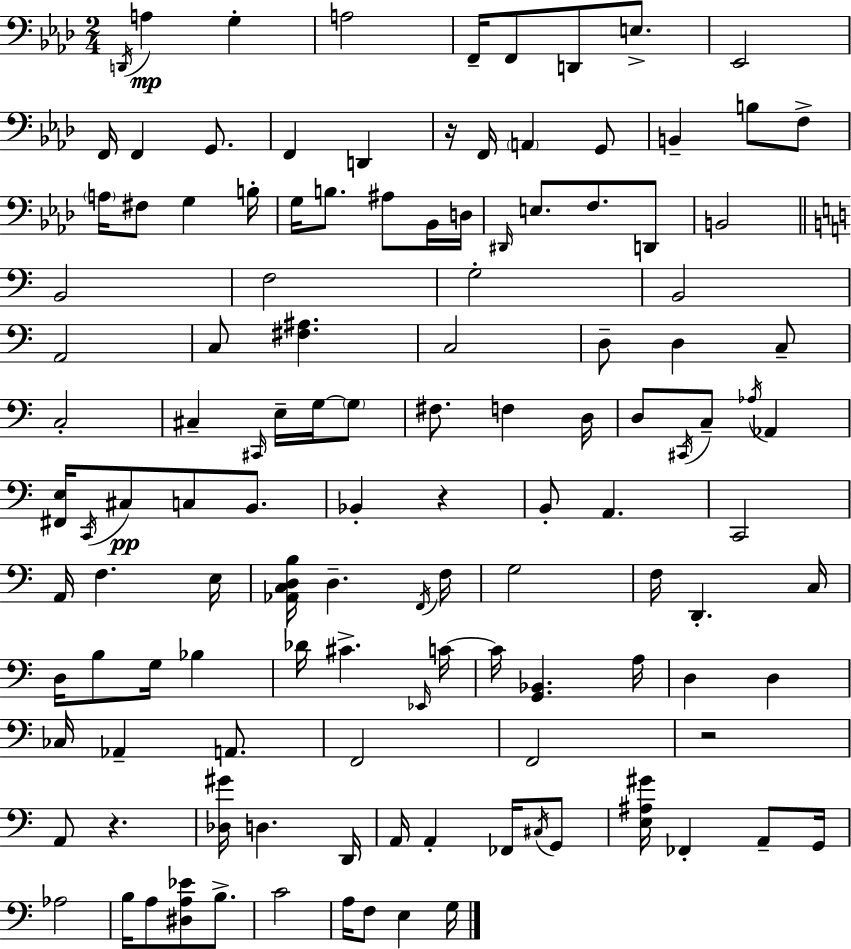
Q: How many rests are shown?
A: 4